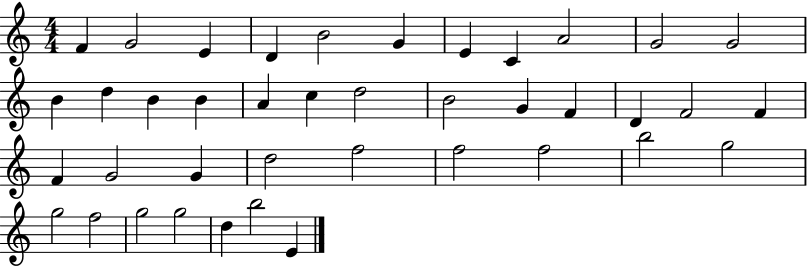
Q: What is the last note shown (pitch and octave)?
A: E4